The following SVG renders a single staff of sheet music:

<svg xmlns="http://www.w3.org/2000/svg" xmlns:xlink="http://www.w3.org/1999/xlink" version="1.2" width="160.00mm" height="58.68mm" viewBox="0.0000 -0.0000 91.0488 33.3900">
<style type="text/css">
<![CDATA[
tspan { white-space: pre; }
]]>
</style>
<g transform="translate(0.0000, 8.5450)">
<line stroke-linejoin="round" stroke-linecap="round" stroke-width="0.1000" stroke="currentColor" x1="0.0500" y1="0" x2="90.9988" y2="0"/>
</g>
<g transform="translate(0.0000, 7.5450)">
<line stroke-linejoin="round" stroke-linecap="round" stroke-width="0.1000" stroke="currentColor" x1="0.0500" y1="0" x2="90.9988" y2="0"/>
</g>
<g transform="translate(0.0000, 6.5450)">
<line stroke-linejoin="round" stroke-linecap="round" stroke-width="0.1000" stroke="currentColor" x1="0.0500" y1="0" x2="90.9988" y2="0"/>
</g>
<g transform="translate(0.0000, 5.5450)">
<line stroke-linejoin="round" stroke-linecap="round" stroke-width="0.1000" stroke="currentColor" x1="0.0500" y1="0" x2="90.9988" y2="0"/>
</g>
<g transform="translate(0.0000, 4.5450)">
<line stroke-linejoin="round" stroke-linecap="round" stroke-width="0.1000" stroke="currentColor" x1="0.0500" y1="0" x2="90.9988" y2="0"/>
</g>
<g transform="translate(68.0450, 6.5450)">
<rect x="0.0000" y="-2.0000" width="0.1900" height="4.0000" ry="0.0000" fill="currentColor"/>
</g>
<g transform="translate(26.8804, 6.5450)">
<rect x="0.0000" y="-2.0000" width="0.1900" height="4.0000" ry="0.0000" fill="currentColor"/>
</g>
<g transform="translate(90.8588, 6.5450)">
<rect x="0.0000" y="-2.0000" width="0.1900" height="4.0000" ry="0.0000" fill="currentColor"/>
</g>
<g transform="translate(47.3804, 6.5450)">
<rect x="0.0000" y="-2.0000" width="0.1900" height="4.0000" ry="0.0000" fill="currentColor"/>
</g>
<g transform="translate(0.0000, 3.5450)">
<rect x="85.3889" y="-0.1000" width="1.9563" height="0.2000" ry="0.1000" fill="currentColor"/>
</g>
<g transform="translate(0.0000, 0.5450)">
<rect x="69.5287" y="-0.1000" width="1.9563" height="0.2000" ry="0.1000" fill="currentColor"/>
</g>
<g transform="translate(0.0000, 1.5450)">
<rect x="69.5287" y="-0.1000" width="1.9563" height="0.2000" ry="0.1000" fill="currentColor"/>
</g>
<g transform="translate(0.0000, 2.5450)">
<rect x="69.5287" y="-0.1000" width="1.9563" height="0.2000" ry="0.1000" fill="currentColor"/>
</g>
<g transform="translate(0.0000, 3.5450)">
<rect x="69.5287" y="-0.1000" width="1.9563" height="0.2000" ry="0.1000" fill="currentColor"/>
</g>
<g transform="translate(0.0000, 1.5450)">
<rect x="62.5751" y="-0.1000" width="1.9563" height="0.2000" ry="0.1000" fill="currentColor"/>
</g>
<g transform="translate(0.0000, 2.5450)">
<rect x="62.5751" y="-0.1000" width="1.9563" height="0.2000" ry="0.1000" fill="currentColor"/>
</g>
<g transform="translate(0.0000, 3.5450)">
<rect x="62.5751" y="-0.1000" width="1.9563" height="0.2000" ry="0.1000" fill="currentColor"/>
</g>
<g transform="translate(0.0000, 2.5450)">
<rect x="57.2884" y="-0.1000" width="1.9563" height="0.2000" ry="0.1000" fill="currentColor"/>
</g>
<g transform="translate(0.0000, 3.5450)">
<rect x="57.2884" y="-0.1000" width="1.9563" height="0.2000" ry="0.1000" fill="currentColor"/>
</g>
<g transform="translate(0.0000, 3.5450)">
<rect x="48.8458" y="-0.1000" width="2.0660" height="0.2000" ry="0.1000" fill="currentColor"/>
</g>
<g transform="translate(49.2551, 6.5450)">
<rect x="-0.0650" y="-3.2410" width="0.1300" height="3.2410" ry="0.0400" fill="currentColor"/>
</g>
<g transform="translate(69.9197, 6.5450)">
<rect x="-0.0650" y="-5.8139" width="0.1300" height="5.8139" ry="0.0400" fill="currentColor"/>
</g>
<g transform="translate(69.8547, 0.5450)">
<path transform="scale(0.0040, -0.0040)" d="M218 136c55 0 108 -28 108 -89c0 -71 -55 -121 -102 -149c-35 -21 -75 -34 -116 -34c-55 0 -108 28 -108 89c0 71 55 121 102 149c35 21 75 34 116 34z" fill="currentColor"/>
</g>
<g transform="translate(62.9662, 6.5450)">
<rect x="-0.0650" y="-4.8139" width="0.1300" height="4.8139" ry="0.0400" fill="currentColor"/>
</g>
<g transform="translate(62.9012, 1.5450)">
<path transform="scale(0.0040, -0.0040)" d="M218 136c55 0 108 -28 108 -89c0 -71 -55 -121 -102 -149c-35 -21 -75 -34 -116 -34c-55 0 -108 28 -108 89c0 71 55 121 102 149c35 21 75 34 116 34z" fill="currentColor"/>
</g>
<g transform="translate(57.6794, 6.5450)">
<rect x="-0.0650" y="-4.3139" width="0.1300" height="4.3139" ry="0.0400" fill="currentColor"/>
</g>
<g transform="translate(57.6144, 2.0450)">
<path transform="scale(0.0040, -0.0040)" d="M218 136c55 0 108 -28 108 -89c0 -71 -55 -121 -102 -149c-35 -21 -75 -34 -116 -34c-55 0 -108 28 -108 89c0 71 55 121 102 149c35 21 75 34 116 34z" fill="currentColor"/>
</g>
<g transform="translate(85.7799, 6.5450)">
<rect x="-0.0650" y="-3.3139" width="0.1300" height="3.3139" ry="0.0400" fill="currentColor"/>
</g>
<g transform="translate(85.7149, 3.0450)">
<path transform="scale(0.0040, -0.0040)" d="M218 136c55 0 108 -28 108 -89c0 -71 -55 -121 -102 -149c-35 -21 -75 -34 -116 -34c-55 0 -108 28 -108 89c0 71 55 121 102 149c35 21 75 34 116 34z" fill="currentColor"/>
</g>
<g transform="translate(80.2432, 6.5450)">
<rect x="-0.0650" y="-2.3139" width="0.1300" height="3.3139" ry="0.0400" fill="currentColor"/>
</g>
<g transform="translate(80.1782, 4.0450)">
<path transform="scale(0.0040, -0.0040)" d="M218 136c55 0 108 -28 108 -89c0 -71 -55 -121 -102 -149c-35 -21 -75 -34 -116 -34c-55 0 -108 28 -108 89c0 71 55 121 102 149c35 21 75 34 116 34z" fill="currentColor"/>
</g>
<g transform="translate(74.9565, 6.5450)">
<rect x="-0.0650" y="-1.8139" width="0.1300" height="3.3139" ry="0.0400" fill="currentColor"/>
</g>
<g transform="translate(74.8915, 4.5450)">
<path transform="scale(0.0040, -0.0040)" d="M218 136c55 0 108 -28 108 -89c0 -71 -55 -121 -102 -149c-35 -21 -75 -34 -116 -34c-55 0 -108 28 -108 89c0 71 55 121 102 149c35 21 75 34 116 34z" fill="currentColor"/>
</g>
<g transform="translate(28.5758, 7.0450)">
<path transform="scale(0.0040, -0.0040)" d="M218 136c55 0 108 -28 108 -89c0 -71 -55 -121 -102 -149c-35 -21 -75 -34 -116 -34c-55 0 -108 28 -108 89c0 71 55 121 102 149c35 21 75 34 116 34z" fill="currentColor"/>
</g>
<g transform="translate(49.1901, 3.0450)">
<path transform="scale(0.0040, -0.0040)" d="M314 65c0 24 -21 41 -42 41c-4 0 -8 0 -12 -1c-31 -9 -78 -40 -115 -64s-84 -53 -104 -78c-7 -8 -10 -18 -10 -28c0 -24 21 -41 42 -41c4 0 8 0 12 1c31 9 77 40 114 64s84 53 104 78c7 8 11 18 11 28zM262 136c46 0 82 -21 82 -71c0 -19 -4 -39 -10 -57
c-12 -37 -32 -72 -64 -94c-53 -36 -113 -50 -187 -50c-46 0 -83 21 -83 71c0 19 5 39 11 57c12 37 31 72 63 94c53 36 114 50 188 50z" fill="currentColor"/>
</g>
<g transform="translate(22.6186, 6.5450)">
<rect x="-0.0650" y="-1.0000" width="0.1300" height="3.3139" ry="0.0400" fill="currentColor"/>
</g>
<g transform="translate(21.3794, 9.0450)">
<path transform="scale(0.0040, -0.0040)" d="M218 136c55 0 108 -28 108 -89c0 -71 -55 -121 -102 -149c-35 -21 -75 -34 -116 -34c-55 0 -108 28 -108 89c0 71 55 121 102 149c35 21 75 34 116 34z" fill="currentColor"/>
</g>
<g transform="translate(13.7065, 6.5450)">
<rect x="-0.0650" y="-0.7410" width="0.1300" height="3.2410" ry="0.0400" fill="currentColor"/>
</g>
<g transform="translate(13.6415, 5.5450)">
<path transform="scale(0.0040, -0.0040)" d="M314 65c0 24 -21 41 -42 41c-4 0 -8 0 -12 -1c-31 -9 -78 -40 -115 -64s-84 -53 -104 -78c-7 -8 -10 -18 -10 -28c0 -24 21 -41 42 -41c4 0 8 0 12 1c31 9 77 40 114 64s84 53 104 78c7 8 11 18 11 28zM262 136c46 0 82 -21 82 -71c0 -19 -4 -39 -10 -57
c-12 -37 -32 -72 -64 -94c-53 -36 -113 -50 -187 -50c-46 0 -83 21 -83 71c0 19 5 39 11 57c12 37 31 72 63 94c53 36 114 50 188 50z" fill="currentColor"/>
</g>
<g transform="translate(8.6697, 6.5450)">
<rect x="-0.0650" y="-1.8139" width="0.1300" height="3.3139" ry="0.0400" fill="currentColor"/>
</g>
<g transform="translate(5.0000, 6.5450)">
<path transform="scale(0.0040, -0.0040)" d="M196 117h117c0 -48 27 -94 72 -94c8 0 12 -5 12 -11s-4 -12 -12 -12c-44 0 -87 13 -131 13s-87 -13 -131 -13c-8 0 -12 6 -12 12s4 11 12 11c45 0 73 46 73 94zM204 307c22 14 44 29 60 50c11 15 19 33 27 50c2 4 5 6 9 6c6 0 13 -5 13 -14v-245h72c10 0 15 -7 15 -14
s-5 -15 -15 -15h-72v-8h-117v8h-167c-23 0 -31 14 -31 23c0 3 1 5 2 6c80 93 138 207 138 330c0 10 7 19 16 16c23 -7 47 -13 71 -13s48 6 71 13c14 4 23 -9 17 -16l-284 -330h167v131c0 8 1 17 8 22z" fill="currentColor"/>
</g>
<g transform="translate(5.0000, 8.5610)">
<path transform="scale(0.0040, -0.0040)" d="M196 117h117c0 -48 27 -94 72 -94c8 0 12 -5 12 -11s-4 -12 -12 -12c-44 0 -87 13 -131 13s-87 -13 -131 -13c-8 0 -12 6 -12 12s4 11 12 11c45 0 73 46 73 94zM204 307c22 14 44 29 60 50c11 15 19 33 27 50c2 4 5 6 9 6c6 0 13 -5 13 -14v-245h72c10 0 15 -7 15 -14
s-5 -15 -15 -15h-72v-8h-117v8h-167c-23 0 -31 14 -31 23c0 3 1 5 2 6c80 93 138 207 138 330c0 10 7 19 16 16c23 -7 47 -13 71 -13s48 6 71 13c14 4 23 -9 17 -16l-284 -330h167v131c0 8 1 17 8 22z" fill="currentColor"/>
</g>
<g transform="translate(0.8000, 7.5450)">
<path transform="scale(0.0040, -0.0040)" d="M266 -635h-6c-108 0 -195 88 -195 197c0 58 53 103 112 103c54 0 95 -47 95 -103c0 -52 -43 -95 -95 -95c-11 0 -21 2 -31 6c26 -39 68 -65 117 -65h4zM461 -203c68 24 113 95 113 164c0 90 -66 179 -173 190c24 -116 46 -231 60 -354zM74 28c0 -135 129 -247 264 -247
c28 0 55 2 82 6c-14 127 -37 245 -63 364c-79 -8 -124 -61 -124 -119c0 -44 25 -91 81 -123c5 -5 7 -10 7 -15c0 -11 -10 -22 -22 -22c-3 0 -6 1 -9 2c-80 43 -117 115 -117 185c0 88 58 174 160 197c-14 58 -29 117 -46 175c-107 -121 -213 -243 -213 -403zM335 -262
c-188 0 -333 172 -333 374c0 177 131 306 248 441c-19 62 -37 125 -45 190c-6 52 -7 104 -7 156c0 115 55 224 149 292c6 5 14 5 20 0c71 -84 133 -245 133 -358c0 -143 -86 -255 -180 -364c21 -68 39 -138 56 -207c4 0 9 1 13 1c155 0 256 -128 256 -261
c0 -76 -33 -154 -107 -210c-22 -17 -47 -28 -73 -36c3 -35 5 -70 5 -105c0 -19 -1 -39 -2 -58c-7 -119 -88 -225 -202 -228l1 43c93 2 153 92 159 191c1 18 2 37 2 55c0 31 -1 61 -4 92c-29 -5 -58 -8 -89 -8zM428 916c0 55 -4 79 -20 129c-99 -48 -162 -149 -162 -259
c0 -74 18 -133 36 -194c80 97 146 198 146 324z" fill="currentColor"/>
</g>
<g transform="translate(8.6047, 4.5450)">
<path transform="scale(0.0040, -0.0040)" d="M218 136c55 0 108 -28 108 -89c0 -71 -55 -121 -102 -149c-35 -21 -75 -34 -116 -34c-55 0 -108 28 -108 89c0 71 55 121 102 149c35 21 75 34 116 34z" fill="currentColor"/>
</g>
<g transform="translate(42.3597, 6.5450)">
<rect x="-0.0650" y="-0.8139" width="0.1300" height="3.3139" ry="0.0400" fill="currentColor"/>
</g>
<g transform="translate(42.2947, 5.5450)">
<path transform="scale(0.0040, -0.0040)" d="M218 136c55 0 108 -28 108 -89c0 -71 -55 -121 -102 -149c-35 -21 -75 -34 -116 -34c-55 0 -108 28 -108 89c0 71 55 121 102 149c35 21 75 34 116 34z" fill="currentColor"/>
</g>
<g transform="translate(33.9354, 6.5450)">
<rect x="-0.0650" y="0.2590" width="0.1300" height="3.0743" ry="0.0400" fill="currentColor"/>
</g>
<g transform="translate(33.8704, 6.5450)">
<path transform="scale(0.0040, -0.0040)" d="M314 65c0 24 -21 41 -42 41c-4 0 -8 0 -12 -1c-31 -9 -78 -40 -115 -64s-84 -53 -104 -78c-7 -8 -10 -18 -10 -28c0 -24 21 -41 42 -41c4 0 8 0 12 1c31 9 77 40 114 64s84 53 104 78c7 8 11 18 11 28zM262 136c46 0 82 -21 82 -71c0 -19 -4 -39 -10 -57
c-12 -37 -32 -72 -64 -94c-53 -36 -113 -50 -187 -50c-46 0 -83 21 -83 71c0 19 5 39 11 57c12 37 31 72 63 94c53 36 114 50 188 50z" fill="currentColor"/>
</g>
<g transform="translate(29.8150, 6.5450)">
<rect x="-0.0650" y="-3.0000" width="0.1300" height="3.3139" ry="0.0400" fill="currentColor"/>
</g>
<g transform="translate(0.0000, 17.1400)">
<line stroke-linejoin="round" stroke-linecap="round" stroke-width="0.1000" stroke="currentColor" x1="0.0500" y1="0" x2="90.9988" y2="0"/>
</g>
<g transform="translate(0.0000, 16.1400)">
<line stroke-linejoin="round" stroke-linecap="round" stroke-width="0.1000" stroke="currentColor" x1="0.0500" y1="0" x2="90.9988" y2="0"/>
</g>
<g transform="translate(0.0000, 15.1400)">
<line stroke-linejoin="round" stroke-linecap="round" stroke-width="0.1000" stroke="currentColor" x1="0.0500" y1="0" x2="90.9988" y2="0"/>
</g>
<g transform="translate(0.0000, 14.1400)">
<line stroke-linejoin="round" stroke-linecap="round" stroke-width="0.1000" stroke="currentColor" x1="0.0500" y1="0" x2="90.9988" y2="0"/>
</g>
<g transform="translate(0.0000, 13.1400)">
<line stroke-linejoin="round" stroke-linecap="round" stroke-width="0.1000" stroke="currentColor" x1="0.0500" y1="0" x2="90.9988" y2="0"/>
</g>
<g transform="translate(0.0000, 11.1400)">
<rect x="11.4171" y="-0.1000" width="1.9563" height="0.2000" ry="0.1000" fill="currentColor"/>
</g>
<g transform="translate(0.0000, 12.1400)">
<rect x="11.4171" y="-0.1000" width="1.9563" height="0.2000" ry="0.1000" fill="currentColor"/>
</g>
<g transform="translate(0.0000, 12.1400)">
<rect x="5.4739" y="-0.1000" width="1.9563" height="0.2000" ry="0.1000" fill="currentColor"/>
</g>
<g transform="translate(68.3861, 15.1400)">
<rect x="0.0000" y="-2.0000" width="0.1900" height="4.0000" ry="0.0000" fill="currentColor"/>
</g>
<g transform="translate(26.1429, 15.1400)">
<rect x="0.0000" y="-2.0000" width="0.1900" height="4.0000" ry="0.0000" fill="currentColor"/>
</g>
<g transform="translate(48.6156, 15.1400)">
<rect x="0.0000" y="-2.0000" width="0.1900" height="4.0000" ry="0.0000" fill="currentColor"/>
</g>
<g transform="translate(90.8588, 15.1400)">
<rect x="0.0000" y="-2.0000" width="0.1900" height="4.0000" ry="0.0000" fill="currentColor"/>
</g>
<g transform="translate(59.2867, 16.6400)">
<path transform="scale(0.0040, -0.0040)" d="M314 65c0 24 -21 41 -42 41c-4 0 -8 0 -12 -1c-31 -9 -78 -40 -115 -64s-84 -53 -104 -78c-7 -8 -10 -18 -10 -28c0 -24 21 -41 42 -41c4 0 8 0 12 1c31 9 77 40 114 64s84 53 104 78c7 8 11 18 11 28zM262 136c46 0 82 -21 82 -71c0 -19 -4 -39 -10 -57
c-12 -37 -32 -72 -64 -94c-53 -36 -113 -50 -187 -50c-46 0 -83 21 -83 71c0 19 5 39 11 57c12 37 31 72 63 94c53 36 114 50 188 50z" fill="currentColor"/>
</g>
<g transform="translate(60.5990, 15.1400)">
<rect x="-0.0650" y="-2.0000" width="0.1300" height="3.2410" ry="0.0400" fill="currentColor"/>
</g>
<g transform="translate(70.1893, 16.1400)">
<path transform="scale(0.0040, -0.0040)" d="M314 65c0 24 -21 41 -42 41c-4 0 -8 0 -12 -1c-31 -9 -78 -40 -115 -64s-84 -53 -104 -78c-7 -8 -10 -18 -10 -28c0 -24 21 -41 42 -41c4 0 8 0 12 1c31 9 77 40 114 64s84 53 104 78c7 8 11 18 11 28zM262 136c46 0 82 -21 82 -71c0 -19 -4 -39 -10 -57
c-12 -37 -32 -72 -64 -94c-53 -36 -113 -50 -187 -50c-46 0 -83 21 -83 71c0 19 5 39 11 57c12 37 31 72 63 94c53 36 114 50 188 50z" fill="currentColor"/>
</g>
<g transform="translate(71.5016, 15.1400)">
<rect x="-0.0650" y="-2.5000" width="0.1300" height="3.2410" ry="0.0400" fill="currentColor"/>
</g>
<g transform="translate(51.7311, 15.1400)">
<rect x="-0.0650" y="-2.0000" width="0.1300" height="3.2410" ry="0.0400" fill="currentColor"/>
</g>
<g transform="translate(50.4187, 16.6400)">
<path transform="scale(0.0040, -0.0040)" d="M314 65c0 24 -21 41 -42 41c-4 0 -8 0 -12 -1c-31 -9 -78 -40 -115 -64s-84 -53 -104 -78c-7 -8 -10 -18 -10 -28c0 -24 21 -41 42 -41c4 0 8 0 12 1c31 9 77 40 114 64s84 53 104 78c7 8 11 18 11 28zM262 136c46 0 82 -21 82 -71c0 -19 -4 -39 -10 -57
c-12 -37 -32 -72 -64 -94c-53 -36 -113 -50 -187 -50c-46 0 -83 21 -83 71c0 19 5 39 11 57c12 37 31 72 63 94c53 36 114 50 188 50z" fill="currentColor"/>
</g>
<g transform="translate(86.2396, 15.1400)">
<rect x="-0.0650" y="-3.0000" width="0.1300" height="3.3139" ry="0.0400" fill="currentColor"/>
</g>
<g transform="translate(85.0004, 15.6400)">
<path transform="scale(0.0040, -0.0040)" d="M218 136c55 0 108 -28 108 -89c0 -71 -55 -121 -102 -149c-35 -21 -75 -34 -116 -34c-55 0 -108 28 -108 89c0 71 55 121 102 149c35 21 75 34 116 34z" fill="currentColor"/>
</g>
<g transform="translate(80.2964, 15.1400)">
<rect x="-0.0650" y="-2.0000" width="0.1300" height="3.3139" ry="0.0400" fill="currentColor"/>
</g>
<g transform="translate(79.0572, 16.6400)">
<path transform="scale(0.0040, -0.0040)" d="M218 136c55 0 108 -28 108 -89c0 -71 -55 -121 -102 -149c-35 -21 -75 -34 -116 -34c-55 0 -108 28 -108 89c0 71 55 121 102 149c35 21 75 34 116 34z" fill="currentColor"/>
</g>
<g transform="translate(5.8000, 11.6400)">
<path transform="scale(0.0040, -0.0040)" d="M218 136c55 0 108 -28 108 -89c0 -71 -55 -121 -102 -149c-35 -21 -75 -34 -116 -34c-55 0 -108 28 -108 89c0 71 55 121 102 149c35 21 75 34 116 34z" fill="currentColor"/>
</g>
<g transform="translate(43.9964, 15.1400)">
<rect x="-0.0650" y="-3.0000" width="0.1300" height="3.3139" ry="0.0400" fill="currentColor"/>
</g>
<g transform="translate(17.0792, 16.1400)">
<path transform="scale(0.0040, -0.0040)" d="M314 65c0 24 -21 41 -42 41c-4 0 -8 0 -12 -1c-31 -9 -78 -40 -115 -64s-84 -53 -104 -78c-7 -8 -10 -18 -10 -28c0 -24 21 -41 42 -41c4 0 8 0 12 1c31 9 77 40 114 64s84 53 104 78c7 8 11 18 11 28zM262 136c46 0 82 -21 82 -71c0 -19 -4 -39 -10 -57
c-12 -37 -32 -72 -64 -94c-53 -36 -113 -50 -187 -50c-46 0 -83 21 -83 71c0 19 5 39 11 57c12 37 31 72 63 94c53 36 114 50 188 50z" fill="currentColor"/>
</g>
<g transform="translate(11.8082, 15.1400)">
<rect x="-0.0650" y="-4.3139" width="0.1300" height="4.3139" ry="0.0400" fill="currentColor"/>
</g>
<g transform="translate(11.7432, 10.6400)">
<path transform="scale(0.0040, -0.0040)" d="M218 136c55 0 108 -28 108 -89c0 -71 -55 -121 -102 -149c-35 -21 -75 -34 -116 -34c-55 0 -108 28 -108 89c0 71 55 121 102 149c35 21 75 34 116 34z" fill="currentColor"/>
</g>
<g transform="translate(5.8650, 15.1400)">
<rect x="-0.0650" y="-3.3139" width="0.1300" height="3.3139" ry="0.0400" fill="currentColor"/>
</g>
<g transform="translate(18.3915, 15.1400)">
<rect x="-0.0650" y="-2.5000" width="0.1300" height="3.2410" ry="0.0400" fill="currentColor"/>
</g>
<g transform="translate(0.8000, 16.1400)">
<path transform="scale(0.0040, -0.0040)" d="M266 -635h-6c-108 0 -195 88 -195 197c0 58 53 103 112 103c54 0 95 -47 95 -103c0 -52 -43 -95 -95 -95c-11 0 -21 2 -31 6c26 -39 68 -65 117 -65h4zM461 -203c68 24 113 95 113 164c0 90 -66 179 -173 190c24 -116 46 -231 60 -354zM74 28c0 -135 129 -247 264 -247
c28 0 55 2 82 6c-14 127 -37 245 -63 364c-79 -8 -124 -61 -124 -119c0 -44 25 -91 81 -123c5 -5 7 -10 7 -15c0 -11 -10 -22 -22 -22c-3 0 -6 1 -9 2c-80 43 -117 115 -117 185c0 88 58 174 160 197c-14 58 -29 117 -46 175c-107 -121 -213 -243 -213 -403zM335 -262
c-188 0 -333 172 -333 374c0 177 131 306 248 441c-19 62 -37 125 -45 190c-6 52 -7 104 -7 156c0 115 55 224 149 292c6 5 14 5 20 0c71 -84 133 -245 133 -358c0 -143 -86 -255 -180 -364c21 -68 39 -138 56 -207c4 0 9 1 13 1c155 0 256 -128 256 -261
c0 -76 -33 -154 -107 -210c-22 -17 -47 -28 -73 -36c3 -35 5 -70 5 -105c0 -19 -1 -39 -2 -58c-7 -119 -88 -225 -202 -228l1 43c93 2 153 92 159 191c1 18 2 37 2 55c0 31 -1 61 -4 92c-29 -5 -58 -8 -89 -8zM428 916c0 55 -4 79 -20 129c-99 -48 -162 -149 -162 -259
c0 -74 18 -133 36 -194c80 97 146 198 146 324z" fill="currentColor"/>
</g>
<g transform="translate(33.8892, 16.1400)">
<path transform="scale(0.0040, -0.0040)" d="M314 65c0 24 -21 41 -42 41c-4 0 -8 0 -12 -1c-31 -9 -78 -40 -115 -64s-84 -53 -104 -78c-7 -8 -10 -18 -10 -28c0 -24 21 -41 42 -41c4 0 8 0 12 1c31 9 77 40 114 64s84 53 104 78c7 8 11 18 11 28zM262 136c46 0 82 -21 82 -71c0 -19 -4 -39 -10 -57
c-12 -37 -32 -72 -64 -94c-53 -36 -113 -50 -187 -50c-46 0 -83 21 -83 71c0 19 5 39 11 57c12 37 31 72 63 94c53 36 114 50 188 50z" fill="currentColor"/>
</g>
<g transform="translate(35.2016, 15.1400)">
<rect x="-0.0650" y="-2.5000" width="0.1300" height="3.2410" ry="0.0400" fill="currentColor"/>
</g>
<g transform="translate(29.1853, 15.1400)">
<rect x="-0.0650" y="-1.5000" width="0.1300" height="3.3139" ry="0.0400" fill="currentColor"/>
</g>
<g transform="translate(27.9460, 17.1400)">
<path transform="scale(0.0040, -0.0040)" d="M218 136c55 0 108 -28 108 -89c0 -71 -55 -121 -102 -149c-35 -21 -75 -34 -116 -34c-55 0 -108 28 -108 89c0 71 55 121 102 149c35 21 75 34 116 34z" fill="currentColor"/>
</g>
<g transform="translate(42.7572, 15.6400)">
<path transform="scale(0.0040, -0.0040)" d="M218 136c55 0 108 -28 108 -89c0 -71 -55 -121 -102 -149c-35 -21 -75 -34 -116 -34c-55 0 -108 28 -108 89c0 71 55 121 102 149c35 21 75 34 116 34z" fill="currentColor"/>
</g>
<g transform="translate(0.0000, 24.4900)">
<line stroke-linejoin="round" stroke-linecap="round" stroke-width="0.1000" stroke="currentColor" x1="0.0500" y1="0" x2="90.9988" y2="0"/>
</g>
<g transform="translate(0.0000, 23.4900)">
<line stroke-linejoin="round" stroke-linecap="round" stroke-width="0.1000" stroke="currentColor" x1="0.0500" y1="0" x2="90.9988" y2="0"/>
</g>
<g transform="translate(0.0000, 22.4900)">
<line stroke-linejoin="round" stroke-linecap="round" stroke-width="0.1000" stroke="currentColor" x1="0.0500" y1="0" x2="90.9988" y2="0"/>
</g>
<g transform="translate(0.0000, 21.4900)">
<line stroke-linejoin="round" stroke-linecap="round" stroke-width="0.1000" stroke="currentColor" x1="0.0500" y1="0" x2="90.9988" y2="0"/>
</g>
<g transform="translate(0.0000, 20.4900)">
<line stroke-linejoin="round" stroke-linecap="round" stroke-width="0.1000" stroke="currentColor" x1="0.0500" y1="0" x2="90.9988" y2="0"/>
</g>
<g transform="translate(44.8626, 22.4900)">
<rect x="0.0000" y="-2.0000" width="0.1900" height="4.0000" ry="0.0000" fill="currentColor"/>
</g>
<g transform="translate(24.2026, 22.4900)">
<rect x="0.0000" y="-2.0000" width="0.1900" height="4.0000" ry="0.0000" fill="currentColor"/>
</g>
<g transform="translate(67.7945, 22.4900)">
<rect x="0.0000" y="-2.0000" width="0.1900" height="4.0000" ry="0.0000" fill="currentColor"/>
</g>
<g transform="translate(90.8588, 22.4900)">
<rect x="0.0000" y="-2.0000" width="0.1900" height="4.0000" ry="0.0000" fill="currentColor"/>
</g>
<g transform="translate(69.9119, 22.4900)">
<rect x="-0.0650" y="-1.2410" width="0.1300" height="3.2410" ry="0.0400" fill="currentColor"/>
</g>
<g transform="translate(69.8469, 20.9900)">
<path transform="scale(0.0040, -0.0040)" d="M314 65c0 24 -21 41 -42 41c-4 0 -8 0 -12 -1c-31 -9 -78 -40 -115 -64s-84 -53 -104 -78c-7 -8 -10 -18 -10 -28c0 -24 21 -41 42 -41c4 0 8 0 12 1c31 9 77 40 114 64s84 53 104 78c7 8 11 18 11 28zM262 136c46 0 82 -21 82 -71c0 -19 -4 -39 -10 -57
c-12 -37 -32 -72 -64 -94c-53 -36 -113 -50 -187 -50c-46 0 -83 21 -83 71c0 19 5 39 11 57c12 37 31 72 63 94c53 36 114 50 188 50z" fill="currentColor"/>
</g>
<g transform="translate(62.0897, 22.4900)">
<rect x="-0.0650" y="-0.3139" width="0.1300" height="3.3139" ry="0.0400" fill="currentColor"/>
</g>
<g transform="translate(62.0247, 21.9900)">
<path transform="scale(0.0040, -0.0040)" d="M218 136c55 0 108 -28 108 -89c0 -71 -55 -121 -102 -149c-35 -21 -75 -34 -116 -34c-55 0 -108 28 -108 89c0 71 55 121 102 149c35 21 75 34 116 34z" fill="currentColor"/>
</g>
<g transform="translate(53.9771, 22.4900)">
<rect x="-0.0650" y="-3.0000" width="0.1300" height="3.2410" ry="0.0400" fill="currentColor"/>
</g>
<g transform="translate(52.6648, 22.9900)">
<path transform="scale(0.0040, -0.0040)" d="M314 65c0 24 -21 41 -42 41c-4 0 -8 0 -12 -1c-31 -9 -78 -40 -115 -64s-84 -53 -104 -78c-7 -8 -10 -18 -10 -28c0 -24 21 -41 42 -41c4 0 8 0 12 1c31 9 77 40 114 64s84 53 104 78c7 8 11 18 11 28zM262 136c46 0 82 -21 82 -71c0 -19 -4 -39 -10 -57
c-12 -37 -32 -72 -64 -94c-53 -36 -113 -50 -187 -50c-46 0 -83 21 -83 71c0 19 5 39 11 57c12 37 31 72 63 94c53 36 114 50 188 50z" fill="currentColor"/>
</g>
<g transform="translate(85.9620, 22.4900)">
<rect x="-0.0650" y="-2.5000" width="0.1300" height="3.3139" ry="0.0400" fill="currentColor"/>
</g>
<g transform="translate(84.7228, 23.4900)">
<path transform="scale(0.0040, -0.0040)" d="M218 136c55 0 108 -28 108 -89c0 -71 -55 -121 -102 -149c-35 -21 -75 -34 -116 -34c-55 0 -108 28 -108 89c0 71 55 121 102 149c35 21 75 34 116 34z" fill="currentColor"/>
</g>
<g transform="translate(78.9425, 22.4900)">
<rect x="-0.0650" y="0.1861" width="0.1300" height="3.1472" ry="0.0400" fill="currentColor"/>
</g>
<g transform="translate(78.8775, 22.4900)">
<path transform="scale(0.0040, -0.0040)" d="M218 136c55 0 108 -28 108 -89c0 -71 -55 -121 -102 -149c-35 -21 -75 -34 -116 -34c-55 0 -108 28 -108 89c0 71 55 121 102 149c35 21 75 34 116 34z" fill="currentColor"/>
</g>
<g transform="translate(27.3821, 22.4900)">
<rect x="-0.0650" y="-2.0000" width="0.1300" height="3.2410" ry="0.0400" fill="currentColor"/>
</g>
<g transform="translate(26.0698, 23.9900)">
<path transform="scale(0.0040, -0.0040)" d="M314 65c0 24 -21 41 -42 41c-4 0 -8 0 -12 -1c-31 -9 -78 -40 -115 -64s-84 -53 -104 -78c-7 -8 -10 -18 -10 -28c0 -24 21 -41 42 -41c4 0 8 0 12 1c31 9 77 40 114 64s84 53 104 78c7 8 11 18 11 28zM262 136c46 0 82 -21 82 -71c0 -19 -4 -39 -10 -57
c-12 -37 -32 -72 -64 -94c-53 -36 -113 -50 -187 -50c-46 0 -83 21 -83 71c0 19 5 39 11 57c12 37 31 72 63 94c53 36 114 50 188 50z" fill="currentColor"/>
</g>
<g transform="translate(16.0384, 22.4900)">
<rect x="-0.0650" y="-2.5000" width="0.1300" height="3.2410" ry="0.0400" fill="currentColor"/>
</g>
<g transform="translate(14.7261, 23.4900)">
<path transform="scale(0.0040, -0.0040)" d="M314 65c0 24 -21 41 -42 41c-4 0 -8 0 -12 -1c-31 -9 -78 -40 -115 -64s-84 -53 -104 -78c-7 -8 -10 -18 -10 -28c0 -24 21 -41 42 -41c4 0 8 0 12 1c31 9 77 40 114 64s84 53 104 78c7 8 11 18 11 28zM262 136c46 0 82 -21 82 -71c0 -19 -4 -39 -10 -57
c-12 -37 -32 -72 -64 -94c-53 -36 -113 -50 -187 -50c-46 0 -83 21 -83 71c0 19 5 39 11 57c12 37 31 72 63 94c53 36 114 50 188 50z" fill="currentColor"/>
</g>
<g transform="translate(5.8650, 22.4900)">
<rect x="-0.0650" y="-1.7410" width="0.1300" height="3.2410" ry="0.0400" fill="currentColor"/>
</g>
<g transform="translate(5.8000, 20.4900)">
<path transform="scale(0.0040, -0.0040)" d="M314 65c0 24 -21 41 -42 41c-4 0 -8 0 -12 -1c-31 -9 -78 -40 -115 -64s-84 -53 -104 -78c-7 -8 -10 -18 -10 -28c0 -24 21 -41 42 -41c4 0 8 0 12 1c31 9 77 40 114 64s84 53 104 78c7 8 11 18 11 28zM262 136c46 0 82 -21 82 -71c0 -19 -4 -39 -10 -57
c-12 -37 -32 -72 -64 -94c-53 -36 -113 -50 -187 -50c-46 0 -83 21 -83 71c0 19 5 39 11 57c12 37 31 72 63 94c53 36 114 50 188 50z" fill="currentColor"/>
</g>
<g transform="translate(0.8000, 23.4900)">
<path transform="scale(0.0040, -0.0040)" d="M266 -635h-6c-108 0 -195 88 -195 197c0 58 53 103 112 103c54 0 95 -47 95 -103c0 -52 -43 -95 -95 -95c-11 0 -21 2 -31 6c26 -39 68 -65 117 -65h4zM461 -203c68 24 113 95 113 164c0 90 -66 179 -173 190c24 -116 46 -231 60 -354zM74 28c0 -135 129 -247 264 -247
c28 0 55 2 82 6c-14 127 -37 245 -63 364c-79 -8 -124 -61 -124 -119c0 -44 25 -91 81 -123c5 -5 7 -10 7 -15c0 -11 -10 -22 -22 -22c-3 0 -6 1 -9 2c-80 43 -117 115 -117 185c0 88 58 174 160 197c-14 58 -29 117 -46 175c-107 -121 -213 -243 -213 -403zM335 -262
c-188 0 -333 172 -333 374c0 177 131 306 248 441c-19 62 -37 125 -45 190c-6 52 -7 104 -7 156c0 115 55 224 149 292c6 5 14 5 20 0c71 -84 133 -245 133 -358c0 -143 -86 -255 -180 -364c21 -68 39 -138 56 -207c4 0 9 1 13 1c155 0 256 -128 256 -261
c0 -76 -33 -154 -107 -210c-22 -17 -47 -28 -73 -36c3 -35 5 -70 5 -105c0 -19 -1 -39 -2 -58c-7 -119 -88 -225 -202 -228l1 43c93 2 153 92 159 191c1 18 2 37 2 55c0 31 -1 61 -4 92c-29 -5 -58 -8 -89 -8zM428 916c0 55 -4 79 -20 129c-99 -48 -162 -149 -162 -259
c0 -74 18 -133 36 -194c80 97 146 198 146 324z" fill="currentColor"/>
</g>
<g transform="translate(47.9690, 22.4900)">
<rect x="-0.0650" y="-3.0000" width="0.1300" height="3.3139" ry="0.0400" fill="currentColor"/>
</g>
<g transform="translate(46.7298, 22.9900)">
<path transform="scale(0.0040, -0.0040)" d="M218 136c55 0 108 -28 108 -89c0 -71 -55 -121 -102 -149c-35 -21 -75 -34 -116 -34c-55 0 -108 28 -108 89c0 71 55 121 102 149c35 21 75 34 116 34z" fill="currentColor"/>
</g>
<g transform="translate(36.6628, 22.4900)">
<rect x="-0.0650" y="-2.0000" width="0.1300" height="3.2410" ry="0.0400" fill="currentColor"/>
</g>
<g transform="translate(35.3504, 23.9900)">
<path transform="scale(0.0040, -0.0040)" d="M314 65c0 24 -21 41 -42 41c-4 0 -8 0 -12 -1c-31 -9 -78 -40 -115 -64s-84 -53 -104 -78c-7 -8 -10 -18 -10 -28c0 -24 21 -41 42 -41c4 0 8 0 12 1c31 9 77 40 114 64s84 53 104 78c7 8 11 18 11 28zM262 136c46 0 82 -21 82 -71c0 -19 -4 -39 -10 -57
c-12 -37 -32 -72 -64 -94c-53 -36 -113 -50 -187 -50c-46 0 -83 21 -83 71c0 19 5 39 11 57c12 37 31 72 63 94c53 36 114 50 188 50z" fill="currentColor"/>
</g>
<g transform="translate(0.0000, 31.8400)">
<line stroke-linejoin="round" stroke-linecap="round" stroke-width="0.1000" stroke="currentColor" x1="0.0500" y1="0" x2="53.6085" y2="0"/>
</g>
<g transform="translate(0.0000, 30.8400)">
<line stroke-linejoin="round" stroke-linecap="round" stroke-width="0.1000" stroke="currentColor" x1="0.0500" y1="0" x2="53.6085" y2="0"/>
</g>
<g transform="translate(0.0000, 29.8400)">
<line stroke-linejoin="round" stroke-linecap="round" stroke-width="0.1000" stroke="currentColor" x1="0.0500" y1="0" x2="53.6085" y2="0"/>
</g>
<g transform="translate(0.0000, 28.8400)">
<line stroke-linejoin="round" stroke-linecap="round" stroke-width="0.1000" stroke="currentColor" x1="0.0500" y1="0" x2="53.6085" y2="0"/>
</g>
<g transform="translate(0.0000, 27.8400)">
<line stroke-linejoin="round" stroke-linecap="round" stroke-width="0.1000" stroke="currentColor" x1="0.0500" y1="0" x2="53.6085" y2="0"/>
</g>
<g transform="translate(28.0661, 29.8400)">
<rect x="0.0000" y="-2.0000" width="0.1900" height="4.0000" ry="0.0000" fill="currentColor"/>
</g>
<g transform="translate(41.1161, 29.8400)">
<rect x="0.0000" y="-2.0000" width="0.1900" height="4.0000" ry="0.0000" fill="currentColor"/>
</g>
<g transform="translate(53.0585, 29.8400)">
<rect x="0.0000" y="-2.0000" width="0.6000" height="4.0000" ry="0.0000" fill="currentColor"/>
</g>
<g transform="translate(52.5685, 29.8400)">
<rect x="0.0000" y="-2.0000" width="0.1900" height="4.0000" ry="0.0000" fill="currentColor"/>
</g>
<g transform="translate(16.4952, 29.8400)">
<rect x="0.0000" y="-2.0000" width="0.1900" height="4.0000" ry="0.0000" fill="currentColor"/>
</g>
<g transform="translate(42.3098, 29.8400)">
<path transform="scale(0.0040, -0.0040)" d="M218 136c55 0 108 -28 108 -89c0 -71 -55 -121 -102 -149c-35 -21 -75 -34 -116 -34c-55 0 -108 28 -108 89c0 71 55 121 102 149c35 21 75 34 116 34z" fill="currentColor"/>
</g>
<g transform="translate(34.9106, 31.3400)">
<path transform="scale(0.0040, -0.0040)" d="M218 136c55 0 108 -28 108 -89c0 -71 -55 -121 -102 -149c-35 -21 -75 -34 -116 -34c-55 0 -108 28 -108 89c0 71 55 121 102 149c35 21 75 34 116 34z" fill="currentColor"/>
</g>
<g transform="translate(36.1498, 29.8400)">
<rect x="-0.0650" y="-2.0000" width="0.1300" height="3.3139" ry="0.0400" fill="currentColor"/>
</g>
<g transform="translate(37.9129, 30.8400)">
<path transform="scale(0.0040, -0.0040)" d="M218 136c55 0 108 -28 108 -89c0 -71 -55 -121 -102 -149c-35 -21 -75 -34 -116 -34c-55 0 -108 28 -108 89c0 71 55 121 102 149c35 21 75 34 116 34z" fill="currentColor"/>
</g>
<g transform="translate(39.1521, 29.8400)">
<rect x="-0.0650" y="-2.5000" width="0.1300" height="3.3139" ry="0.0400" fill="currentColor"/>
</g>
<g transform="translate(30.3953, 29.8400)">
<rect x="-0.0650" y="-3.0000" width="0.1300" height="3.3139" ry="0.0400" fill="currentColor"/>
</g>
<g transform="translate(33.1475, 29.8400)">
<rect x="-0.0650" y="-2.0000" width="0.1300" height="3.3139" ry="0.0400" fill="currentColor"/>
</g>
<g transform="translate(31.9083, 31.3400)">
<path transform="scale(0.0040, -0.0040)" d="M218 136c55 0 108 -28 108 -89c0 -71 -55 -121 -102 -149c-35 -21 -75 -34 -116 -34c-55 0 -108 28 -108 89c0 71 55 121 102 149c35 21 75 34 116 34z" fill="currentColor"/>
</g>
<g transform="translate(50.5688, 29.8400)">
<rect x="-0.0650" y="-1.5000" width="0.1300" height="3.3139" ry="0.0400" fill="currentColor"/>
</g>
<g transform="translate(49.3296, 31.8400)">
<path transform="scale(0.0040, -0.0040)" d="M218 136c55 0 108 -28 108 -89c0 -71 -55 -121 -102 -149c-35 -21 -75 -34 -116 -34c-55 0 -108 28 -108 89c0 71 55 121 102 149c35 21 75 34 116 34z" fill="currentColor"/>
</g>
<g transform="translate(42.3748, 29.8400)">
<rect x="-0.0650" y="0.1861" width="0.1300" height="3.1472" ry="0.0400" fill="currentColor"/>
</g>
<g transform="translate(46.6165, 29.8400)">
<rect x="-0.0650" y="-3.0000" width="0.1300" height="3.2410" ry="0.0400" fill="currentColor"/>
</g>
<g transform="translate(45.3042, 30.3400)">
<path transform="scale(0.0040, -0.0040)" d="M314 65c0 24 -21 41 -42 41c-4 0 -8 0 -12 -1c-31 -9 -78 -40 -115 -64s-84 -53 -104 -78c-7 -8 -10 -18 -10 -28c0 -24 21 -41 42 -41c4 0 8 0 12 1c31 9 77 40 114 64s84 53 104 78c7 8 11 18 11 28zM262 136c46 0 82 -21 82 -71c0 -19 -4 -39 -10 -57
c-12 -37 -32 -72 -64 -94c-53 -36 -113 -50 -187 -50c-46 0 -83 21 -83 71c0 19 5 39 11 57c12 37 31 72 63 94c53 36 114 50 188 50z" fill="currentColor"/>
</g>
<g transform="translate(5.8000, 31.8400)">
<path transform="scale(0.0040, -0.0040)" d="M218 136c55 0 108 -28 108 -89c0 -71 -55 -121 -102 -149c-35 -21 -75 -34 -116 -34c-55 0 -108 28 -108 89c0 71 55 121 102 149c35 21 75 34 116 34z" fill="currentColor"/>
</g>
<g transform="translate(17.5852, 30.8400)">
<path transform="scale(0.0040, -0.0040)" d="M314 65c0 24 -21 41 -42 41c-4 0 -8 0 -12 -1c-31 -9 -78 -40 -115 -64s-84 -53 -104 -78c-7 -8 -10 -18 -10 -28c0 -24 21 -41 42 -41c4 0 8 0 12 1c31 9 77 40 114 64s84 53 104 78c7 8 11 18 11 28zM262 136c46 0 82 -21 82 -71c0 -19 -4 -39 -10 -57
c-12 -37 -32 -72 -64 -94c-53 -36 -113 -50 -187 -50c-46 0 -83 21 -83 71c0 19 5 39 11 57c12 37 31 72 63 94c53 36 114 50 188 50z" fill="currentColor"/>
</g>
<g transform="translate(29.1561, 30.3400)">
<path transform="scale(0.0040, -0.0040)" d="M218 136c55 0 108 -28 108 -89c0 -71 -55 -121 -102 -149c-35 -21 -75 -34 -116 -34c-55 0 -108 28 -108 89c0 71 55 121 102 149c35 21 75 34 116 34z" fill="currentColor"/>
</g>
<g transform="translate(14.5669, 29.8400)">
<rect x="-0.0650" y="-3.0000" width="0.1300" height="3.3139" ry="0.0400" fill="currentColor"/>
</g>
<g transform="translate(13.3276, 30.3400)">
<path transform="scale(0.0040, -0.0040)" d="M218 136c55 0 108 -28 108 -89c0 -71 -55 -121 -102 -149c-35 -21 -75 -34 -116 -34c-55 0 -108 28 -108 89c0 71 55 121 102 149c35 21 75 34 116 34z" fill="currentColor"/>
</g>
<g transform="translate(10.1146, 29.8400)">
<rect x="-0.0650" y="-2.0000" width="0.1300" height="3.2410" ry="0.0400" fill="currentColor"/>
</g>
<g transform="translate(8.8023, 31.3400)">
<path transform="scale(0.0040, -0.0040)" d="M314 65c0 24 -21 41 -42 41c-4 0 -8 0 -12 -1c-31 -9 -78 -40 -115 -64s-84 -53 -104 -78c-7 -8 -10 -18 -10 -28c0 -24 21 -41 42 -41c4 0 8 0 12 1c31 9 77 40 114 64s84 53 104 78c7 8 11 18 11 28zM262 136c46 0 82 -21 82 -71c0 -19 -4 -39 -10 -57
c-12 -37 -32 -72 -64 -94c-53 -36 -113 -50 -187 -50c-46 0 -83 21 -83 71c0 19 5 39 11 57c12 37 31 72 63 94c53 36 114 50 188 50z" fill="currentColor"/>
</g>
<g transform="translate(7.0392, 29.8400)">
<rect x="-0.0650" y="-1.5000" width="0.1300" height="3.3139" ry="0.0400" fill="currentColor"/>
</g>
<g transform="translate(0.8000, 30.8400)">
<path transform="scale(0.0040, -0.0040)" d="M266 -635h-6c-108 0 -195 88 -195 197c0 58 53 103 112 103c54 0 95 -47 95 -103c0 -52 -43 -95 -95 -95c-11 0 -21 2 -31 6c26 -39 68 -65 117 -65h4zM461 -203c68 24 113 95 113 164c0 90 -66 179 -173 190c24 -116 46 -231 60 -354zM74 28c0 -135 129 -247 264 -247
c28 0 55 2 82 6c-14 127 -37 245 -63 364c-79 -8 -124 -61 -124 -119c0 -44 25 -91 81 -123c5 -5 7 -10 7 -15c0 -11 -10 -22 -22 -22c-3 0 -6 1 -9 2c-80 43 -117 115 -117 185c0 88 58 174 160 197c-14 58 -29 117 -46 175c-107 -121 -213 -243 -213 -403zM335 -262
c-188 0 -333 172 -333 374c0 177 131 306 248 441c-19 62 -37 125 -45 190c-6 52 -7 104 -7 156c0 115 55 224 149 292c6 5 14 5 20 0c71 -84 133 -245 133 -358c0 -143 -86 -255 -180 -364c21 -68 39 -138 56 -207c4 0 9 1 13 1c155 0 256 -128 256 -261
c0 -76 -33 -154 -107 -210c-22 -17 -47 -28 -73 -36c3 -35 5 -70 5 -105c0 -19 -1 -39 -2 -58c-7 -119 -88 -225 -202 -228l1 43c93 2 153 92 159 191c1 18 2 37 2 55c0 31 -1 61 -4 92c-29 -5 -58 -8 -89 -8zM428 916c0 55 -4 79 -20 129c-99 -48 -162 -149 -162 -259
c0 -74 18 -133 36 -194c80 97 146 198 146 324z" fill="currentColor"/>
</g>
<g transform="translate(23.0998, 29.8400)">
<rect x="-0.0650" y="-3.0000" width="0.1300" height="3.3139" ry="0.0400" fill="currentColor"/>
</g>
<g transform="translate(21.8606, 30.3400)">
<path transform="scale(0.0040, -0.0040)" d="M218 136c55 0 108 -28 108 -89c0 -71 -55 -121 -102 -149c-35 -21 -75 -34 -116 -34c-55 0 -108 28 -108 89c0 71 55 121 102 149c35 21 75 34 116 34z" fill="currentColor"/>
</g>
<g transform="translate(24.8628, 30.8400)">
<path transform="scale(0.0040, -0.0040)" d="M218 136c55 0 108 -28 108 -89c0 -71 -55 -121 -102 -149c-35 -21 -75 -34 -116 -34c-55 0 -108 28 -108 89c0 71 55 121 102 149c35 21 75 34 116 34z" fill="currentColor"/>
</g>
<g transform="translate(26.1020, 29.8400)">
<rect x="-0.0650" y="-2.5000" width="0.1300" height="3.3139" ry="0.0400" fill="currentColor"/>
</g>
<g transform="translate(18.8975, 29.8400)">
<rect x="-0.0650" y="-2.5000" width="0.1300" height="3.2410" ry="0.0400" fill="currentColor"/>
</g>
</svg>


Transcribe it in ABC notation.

X:1
T:
M:4/4
L:1/8
K:C
f2 d4 D2 | A2 B4 d2 | b4 d'2 e'2 | g'2 f2 g2 b2 |
b2 d'2 G4 | E2 G4 A2 | F4 F4 | G4 F2 A2 |
f4 G4 | F4 F4 | A2 A4 c2 | e4 B2 G2 |
E2 F4 A2 | G4 A2 G2 | A2 F2 F2 G2 | B2 A4 E2 |]